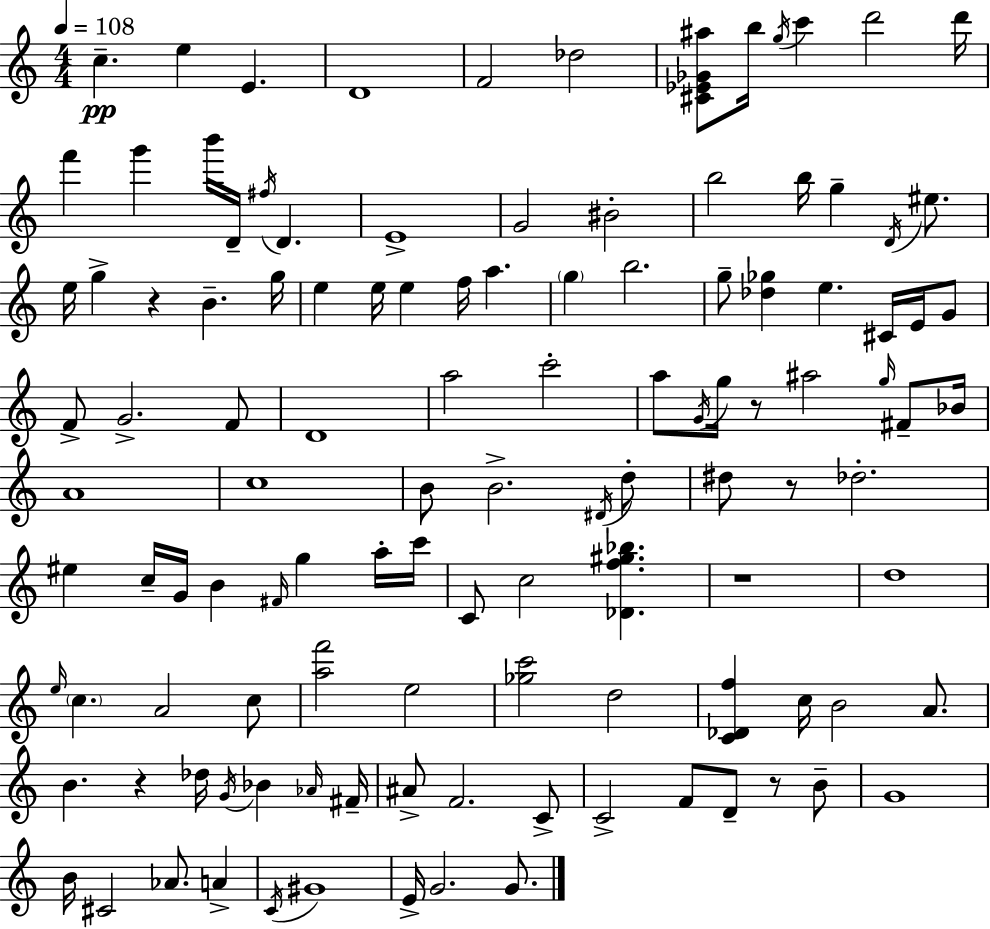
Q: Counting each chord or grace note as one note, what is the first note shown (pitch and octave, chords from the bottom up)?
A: C5